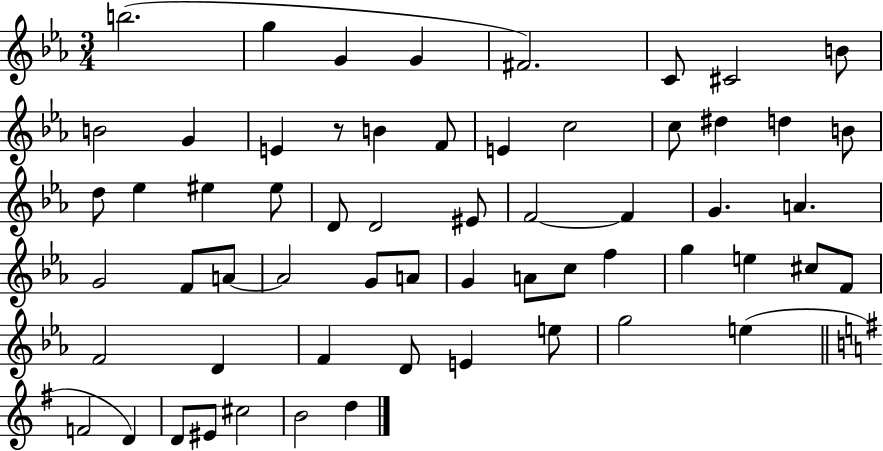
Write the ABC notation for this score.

X:1
T:
M:3/4
L:1/8
K:Eb
(=b6 | g2 G2 G2 | ^F6) | C ^C4 =B |
=B4 G2 | =E2 z =B2 F | =E2 c4 | c ^d2 =d2 =B |
d e2 ^e2 ^e | D D4 ^E | F4- F2 | G3 =A3 |
G4 F =A- | =A4 G =A | G2 =A c f2 | g2 =e2 ^c F |
F4 D2 | F2 D =E2 =e | g4 (=e2 ||
K:G
=F4 D2) | D ^E ^c4 | B4 d2 |]